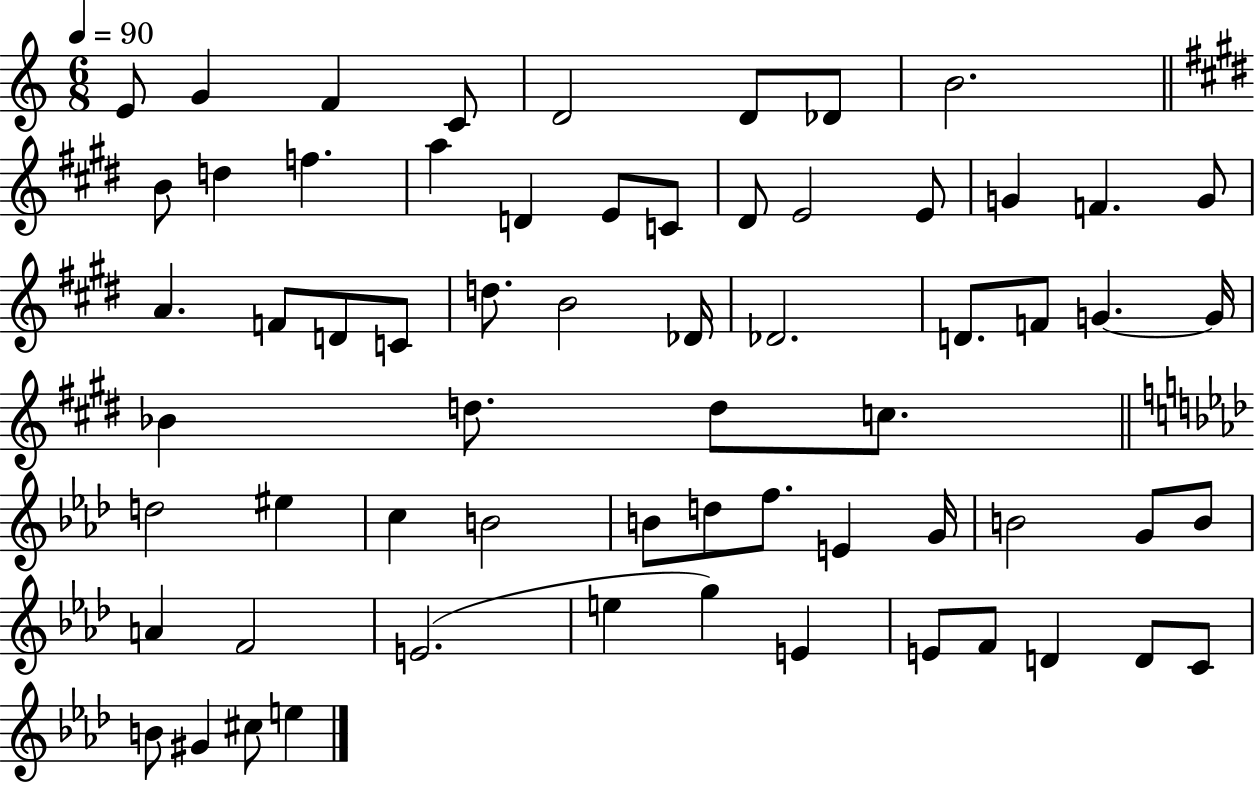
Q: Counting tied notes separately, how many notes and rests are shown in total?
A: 64